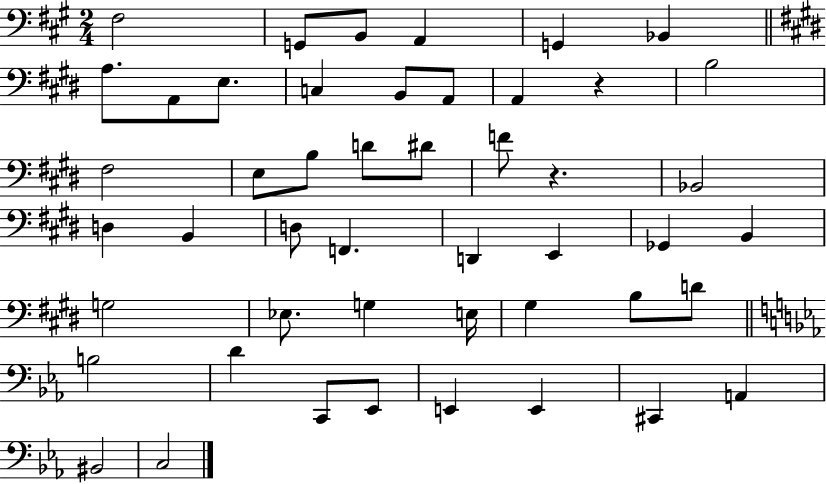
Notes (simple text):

F#3/h G2/e B2/e A2/q G2/q Bb2/q A3/e. A2/e E3/e. C3/q B2/e A2/e A2/q R/q B3/h F#3/h E3/e B3/e D4/e D#4/e F4/e R/q. Bb2/h D3/q B2/q D3/e F2/q. D2/q E2/q Gb2/q B2/q G3/h Eb3/e. G3/q E3/s G#3/q B3/e D4/e B3/h D4/q C2/e Eb2/e E2/q E2/q C#2/q A2/q B#2/h C3/h